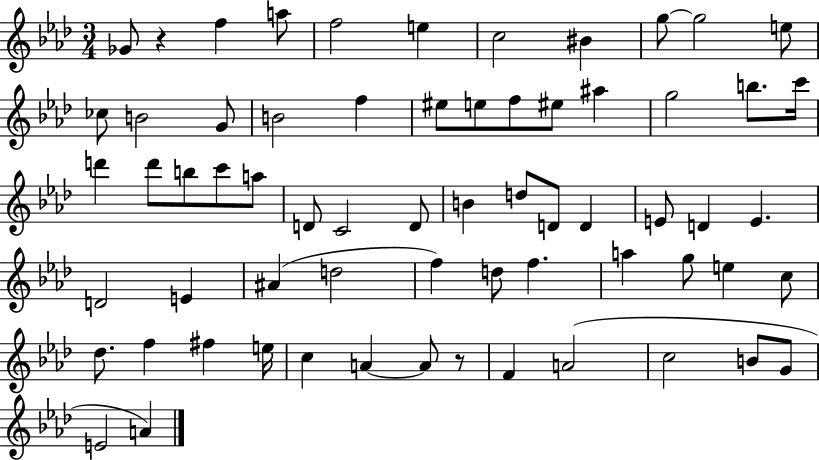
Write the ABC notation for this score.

X:1
T:
M:3/4
L:1/8
K:Ab
_G z2 f2 =a | f4 =e2 | c4 ^B2 | g- g4 =e |
_c =B4 G | =B4 f2 | ^e =e f ^e ^a2 | g4 =b3/2 c'/2 |
=d'2 =d' =b c' =a | =D C4 =D | =B2 =d =D =D2 | =E =D2 =E3 |
=D4 =E2 | (^A2 =d4 | f2) =d f3 | =a2 g =e2 c |
d3/2 f2 ^f2 =e/2 | c2 =A2- =A z | F2 (=A4 | c4 =B G |
=E4 =A2) |]